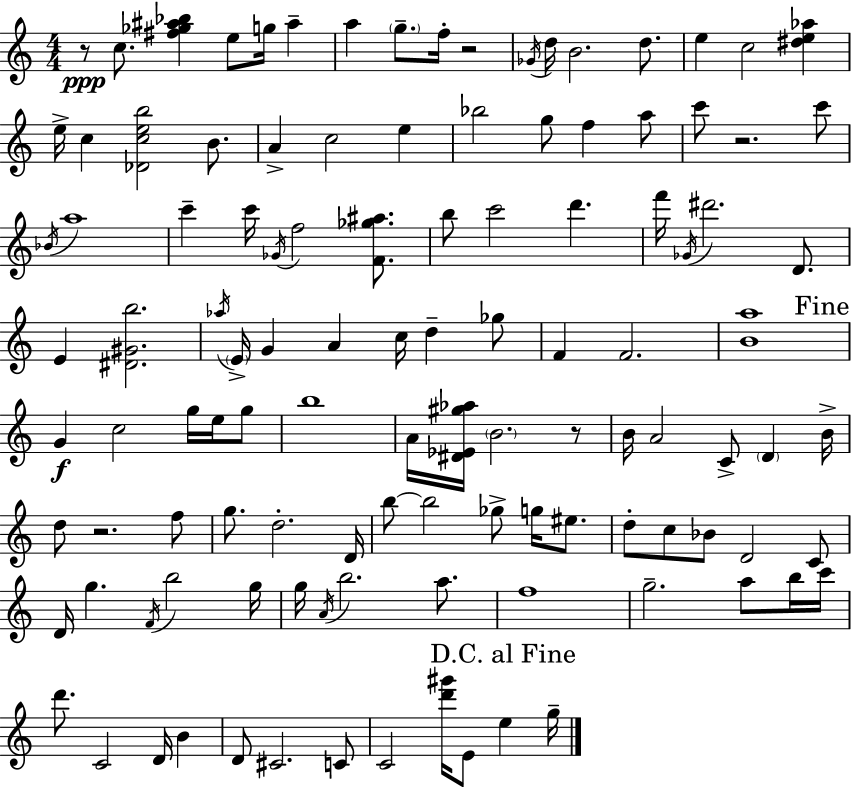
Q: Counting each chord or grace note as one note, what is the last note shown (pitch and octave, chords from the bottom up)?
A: G5